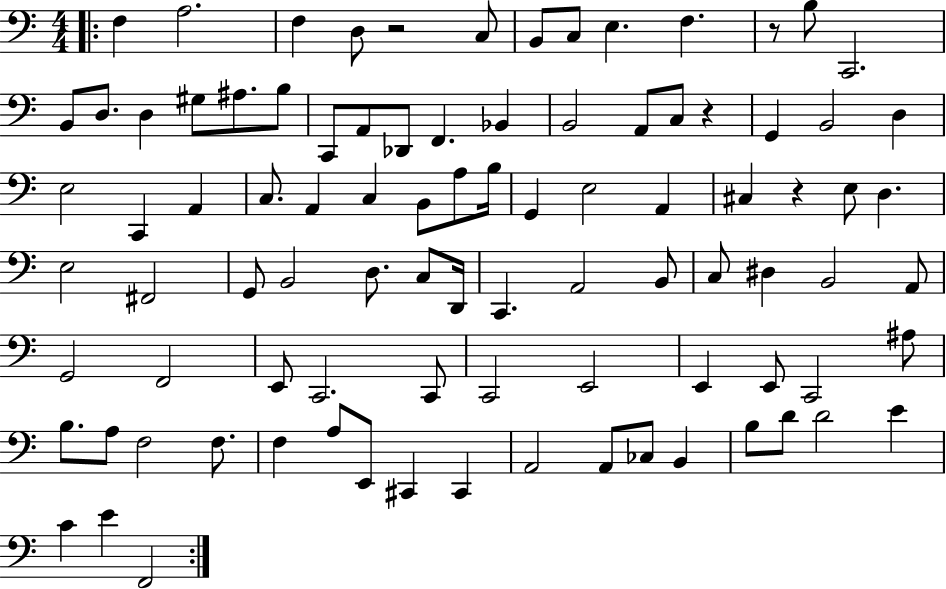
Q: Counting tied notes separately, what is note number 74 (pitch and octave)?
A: A3